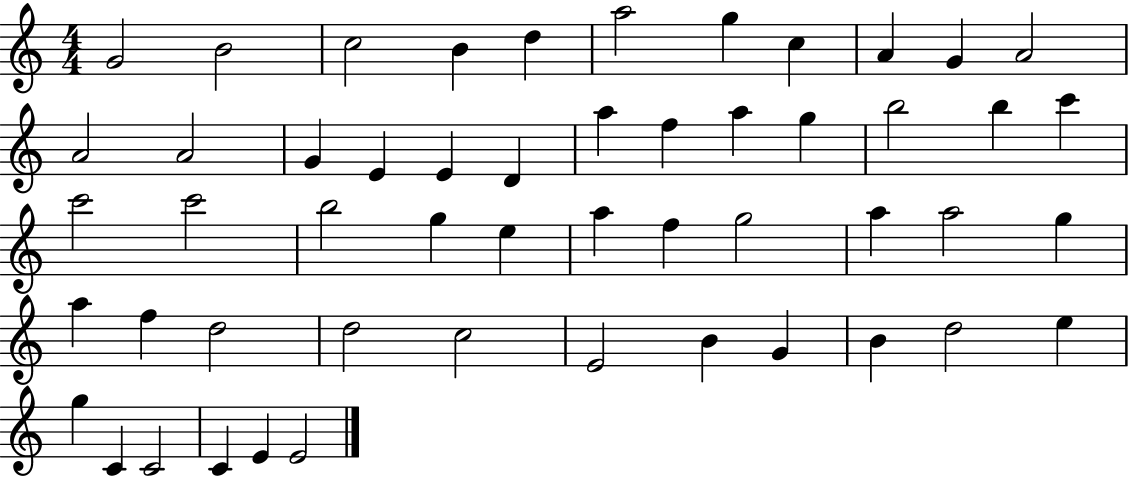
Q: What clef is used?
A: treble